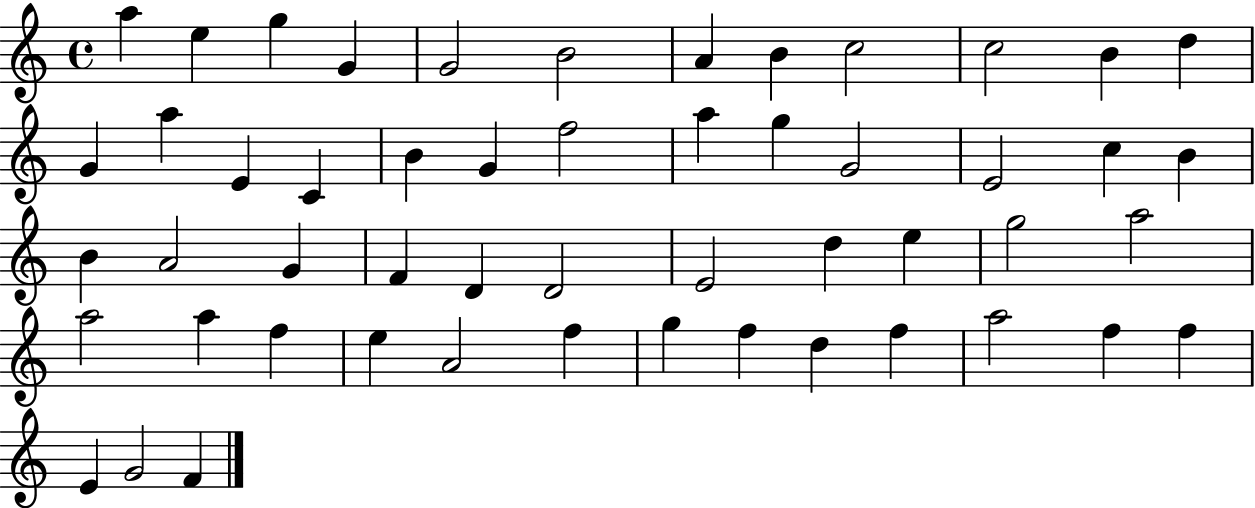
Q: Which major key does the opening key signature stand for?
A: C major